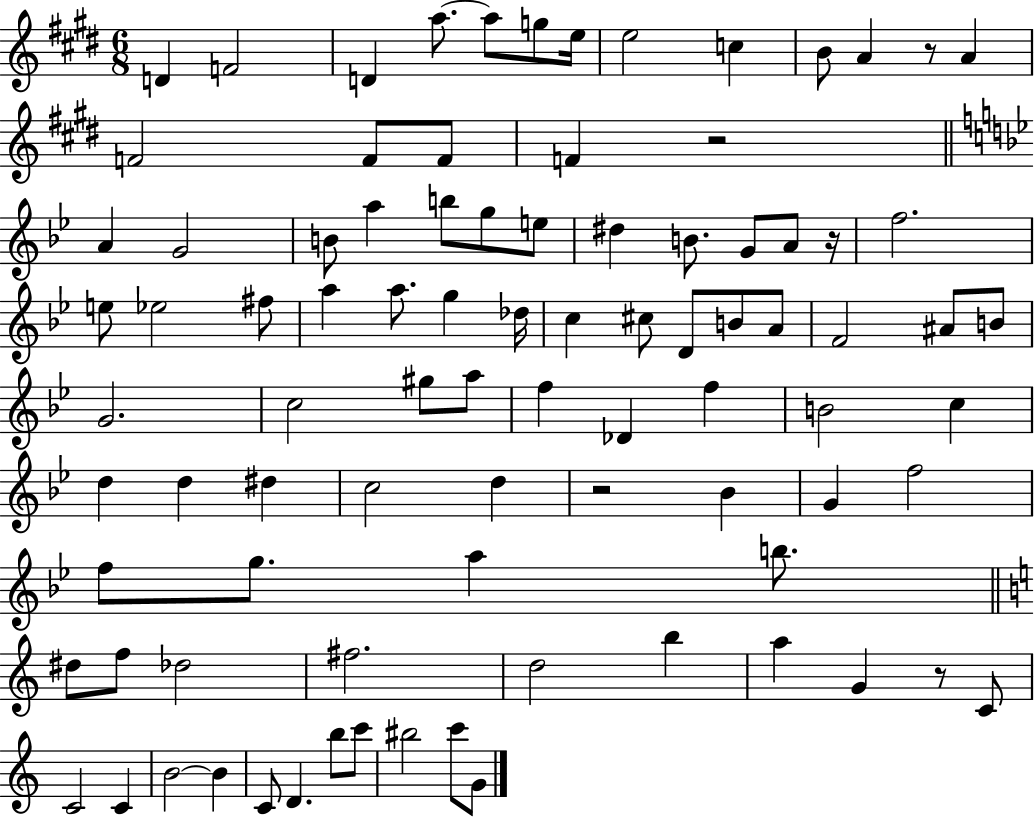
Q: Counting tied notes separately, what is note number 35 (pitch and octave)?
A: Db5